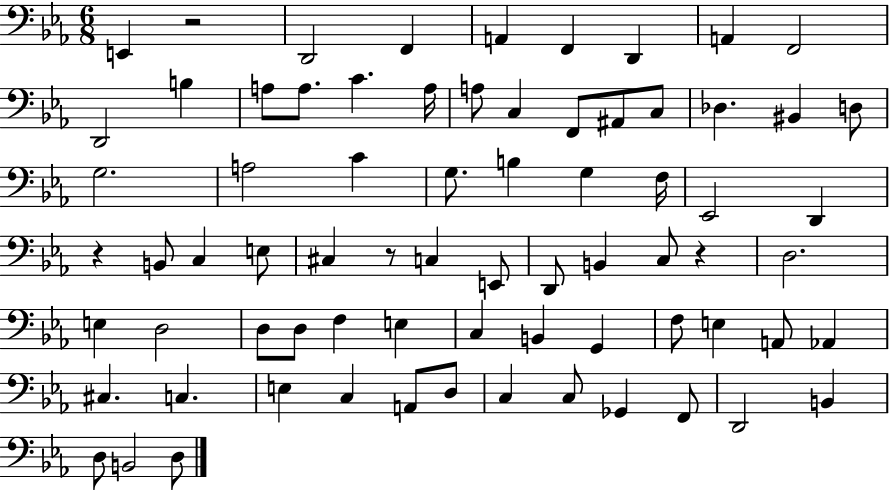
X:1
T:
M:6/8
L:1/8
K:Eb clef=bass
=E,,2 z4 | D,,4 F,,2 | =A,,2 F,,2 D,,2 | =A,,2 F,,4 |
D,,4 =B,2 | =A, =A,3/2 C3 =A,/2 | =A, C,2 F,, ^A,, C, | _D,3 ^B,,2 =D, |
G,6 | =A,4 C2 | G,3/2 =B,2 G,2 F,/2 | E,,4 D,,2 |
z2 =B,, C,2 =E, | ^C,2 z =C,2 =E,, | D,, =B,,2 C, z2 | D,6 |
=E,2 D,4 | D, D, F,2 =E,2 | C,2 =B,,2 G,,2 | F, =E,2 =A,, _A,,2 |
^C,3 =C,3 | =E,2 C,2 =A,, D, | C,2 C, _G,,2 F,, | D,,4 =B,,2 |
D, =B,,4 D, |]